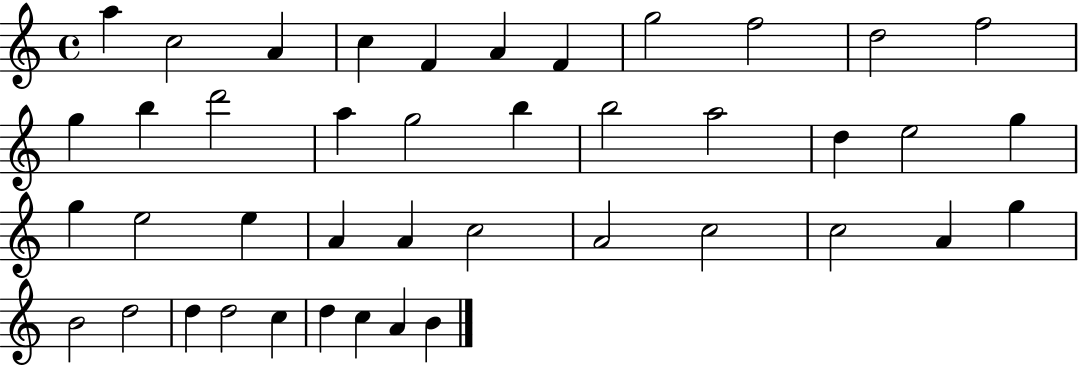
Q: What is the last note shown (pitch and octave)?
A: B4